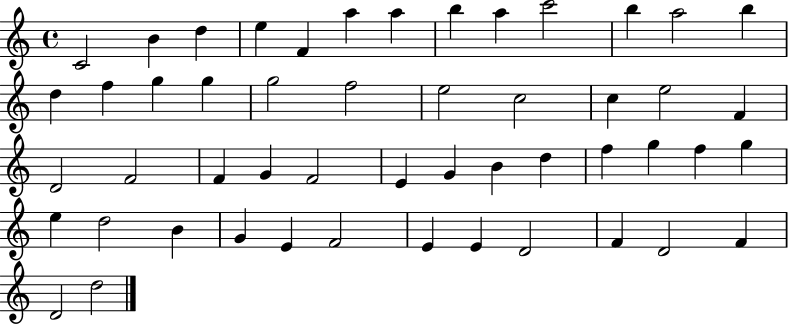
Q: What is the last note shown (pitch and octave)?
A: D5